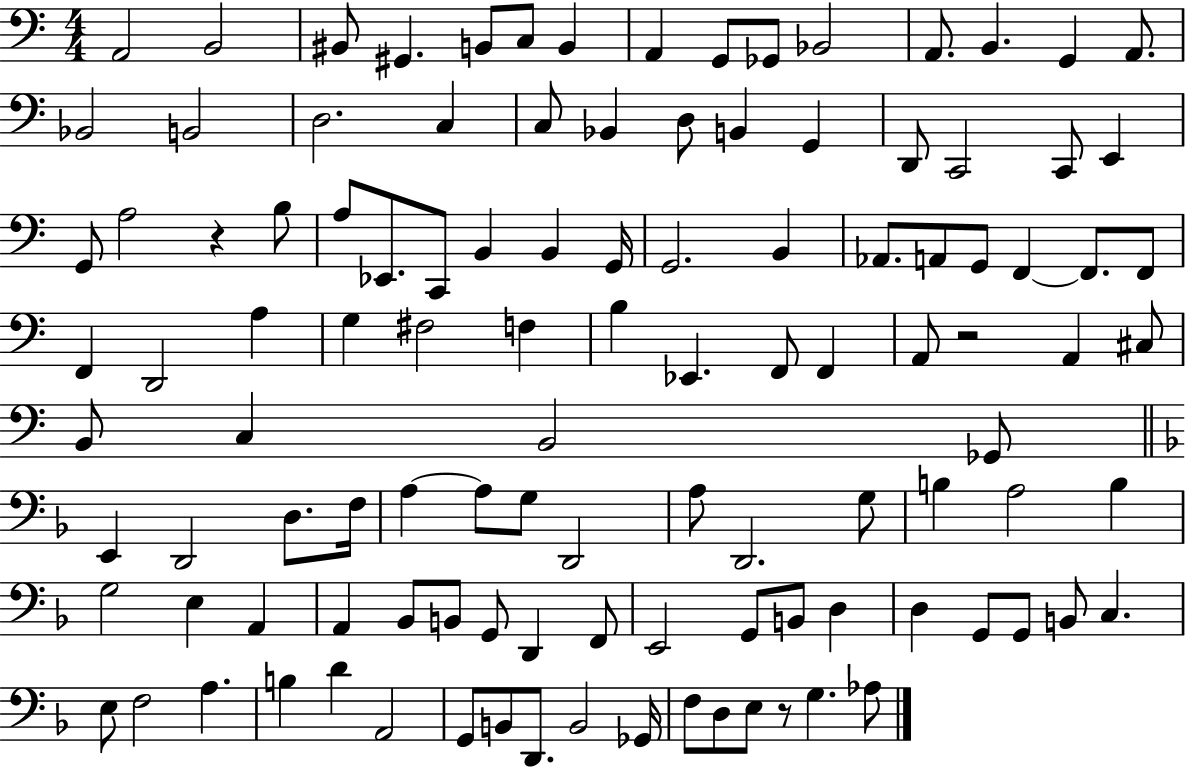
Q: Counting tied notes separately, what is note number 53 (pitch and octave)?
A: Eb2